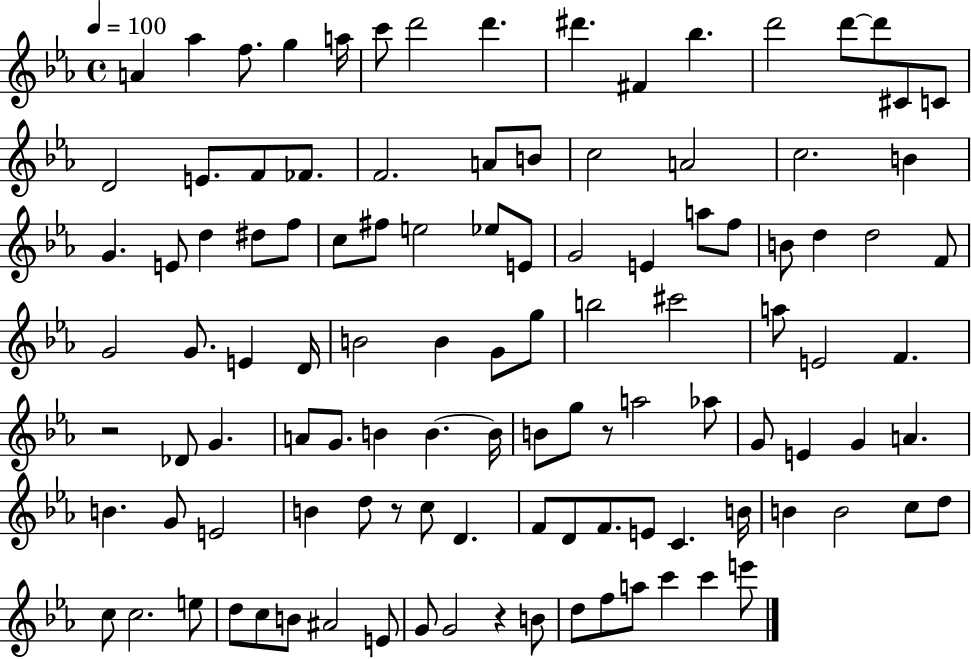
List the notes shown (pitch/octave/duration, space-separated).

A4/q Ab5/q F5/e. G5/q A5/s C6/e D6/h D6/q. D#6/q. F#4/q Bb5/q. D6/h D6/e D6/e C#4/e C4/e D4/h E4/e. F4/e Fb4/e. F4/h. A4/e B4/e C5/h A4/h C5/h. B4/q G4/q. E4/e D5/q D#5/e F5/e C5/e F#5/e E5/h Eb5/e E4/e G4/h E4/q A5/e F5/e B4/e D5/q D5/h F4/e G4/h G4/e. E4/q D4/s B4/h B4/q G4/e G5/e B5/h C#6/h A5/e E4/h F4/q. R/h Db4/e G4/q. A4/e G4/e. B4/q B4/q. B4/s B4/e G5/e R/e A5/h Ab5/e G4/e E4/q G4/q A4/q. B4/q. G4/e E4/h B4/q D5/e R/e C5/e D4/q. F4/e D4/e F4/e. E4/e C4/q. B4/s B4/q B4/h C5/e D5/e C5/e C5/h. E5/e D5/e C5/e B4/e A#4/h E4/e G4/e G4/h R/q B4/e D5/e F5/e A5/e C6/q C6/q E6/e